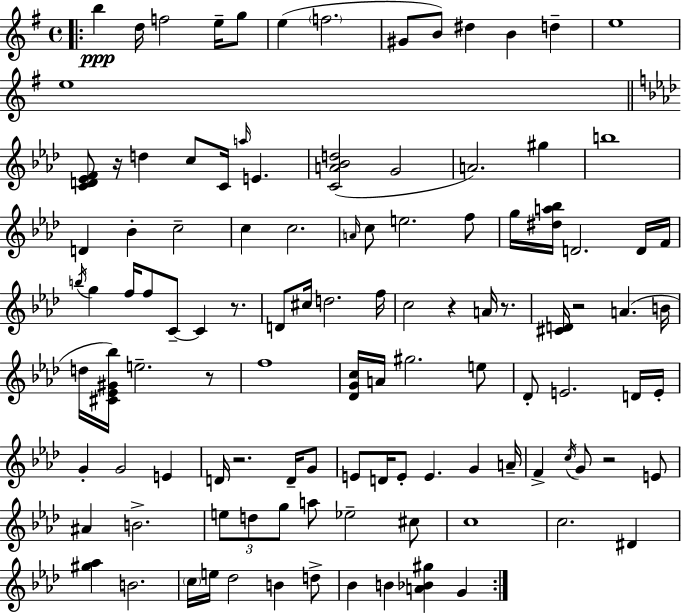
X:1
T:
M:C
L:1/8
K:G
|: !ppp!b2 d/2 =f4 !tenuto!e/2 g | (e2 =f6 | ^G B) ^d2 B2 !tenuto!=d2 | e8 |
e8 ||
K:Ab
[C=DEF] z/2 =d2 c C/2 {=a/2} =E3 | ([C=AB=d]4 G4 | =A6) ^g2 | =b8 |
=D2 .B2 !tenuto!c4 | c2 c6 | {=A/2} c =e6 f | g/2 [^d=ab]/2 =D6 =D/2 F/2 |
{/=b/2} g2 f/2 f !tenuto!C- C2 z3/2 | =D ^c/2 =d6 f/2 | c4 z2 =A/2 z3/2 | [^C=D]/2 z4 (=A3 =B/2 |
=d/2 [^CE^Gb]/2) !tenuto!=e6 z | f8 | [DGc]/2 =A/2 ^g6 =e | .D =E6 =D/2 .=E/2 |
.G2 G4 =E2 | =D/2 z6 !tenuto!=D/2 G | =E =D/2 .=E =E3 G2 !tenuto!=A/2 | !accent!F2 {/c/2} G z4 =E |
^A2 !accent!=B6 | (3=e =d g =a !tenuto!_e4 ^c | c8 | c6 ^D2 |
[^ga]2 =B6 | c/2 =e/2 d4 =B2 !accent!=d | B2 =B2 [=A_B^g]2 =G2 :|